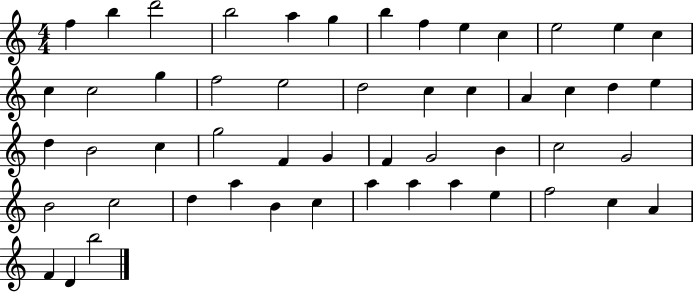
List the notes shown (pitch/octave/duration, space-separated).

F5/q B5/q D6/h B5/h A5/q G5/q B5/q F5/q E5/q C5/q E5/h E5/q C5/q C5/q C5/h G5/q F5/h E5/h D5/h C5/q C5/q A4/q C5/q D5/q E5/q D5/q B4/h C5/q G5/h F4/q G4/q F4/q G4/h B4/q C5/h G4/h B4/h C5/h D5/q A5/q B4/q C5/q A5/q A5/q A5/q E5/q F5/h C5/q A4/q F4/q D4/q B5/h